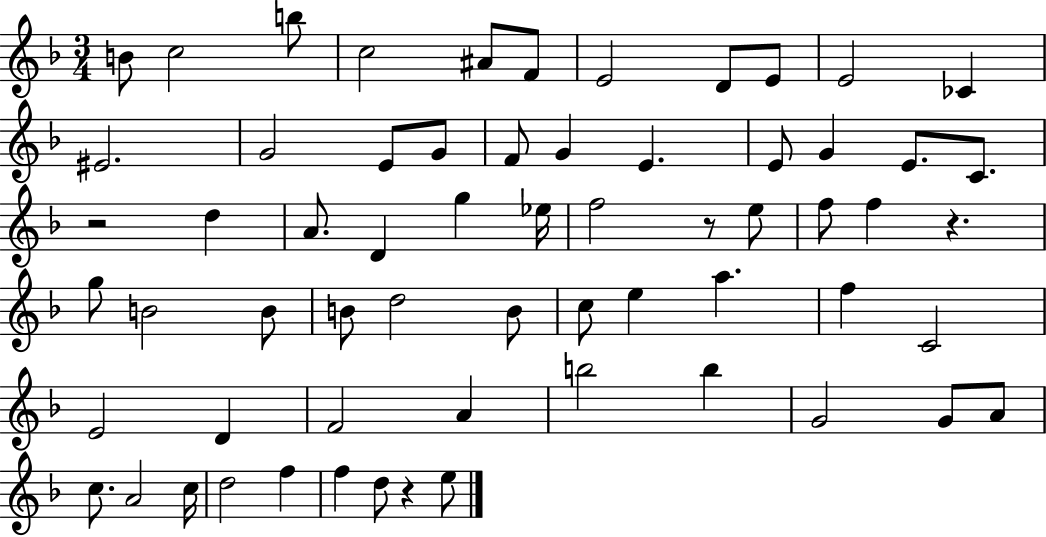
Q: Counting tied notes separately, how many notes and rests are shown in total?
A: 63